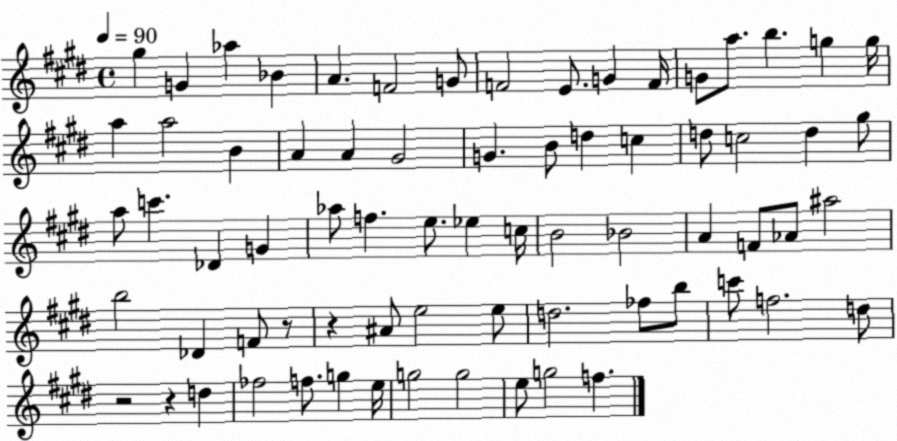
X:1
T:
M:C
L:1/8
Q:1/4=90
K:E
g2 =G2 _a2 _B2 | A3 =F4 =G | =F4 E3/2 =G2 =F/2 | =G a3/2 b3 =g2 =g/2 |
a2 a4 B2 | A2 A2 G4 | =G3 B =d2 =c2 | =d =c4 =d2 g |
a =c'3 _D2 =G2 | _a =f3 e3/2 _e2 =c/2 | B4 _B4 | A2 =F _A ^a4 |
b4 _D2 =F z | z2 ^A e4 e | =d6 _f b | =c' =f6 =d |
z4 z2 =d2 | _f4 =f3/2 =g2 e/2 | =g4 =g4 | e =g4 =f3 |]